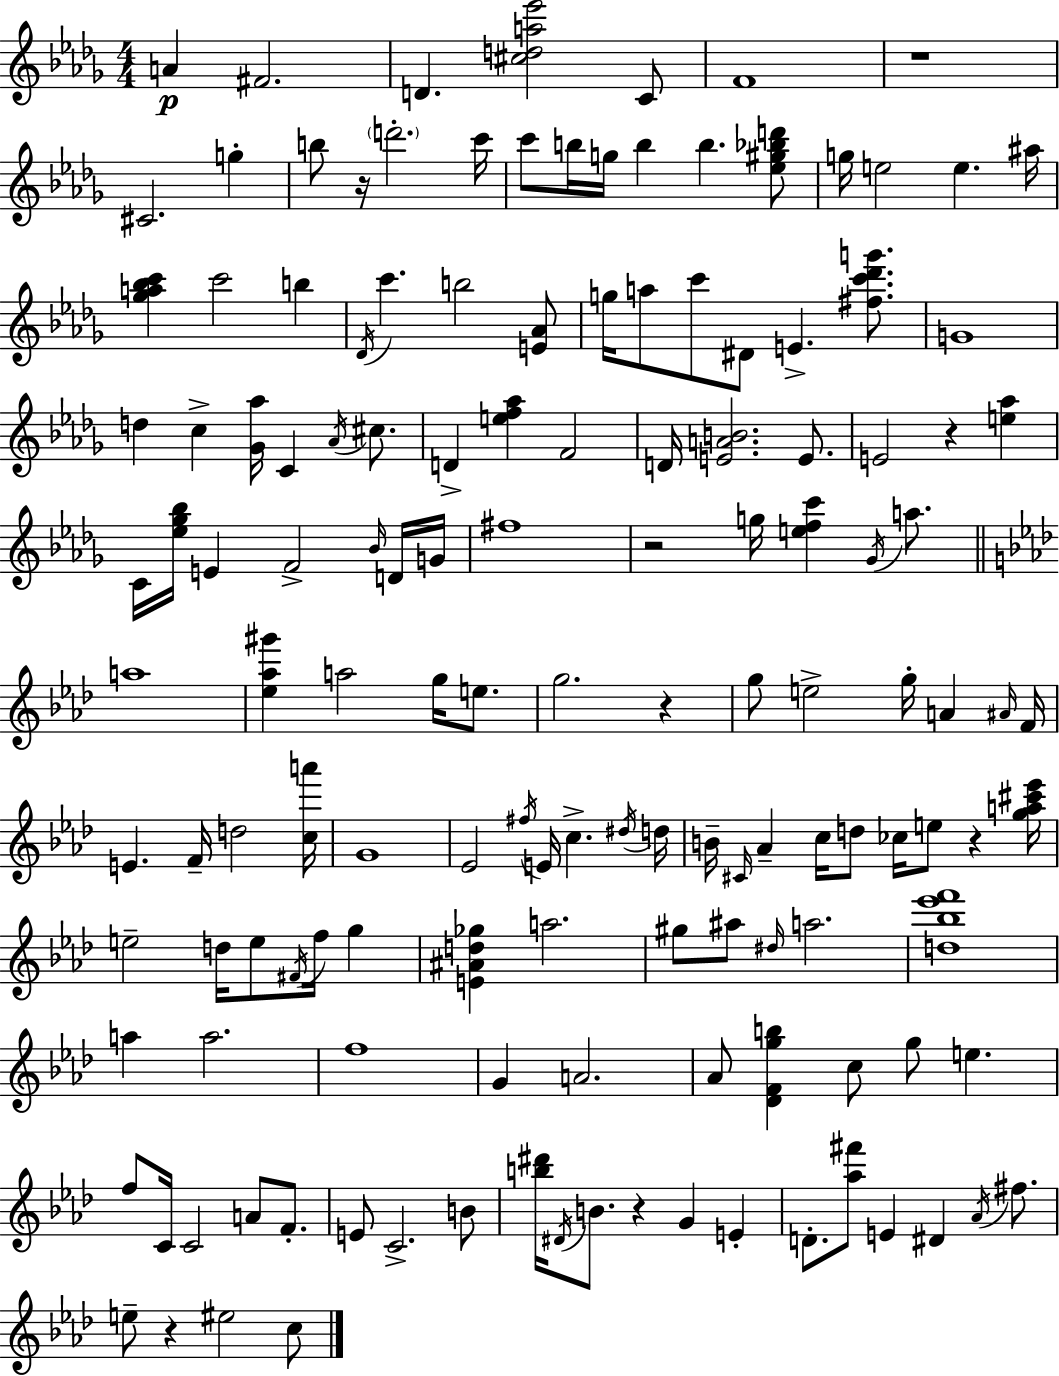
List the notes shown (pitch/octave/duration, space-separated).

A4/q F#4/h. D4/q. [C#5,D5,A5,Eb6]/h C4/e F4/w R/w C#4/h. G5/q B5/e R/s D6/h. C6/s C6/e B5/s G5/s B5/q B5/q. [Eb5,G#5,Bb5,D6]/e G5/s E5/h E5/q. A#5/s [Gb5,A5,Bb5,C6]/q C6/h B5/q {Db4/s} C6/q. B5/h [E4,Ab4]/e G5/s A5/e C6/e D#4/e E4/q. [F#5,C6,Db6,G6]/e. G4/w D5/q C5/q [Gb4,Ab5]/s C4/q {Ab4/s} C#5/e. D4/q [E5,F5,Ab5]/q F4/h D4/s [E4,A4,B4]/h. E4/e. E4/h R/q [E5,Ab5]/q C4/s [Eb5,Gb5,Bb5]/s E4/q F4/h {Bb4/s} D4/s G4/s F#5/w R/h G5/s [E5,F5,C6]/q {Gb4/s} A5/e. A5/w [Eb5,Ab5,G#6]/q A5/h G5/s E5/e. G5/h. R/q G5/e E5/h G5/s A4/q {A#4/s} F4/s E4/q. F4/s D5/h [C5,A6]/s G4/w Eb4/h {F#5/s} E4/s C5/q. {D#5/s} D5/s B4/s {C#4/s} Ab4/q C5/s D5/e Cb5/s E5/e R/q [G5,A5,C#6,Eb6]/s E5/h D5/s E5/e {F#4/s} F5/s G5/q [E4,A#4,D5,Gb5]/q A5/h. G#5/e A#5/e {D#5/s} A5/h. [D5,Bb5,Eb6,F6]/w A5/q A5/h. F5/w G4/q A4/h. Ab4/e [Db4,F4,G5,B5]/q C5/e G5/e E5/q. F5/e C4/s C4/h A4/e F4/e. E4/e C4/h. B4/e [B5,D#6]/s {D#4/s} B4/e. R/q G4/q E4/q D4/e. [Ab5,F#6]/e E4/q D#4/q {Ab4/s} F#5/e. E5/e R/q E#5/h C5/e